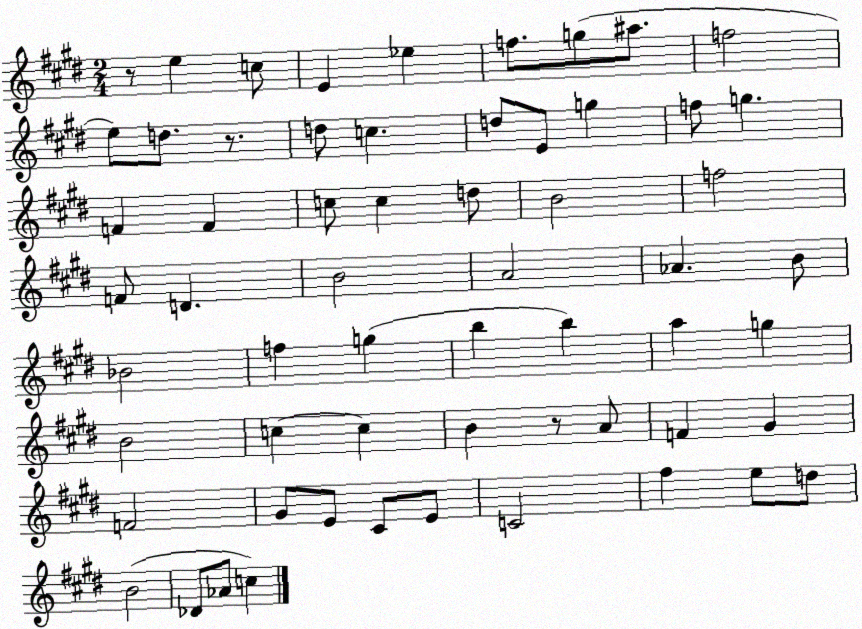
X:1
T:
M:2/4
L:1/8
K:E
z e2 =c | E2 _e2 | =f3/2 (=g ^a3/2 | =f4 |
e) =d3/2 z3/2 | =d =c3 | =d E =g2 | =f =g3 |
=F2 =F2 | =c =c2 =d | B4 | =f4 |
=F =D3 | B4 | A4 | _A3 B |
_B4 | =f2 (=g2 | b2 b2) | a2 =g2 |
B4 | =c2- =c2 | B2 z A | =F2 G2 |
=F4 | G E C E | =C4 | f2 e =d |
(B4 | _D _A =c2) |]